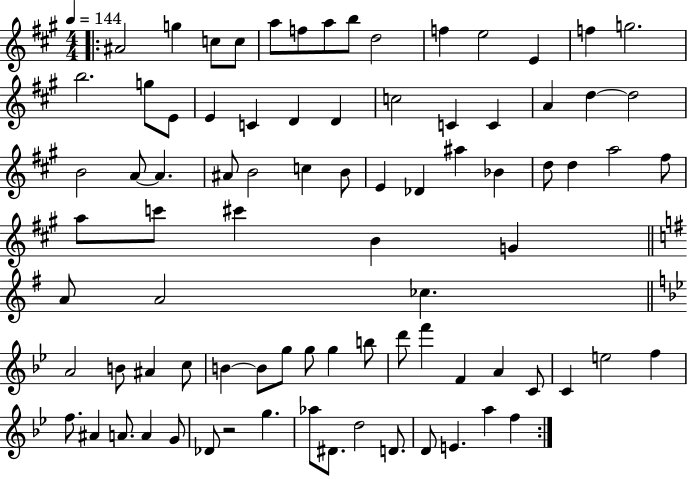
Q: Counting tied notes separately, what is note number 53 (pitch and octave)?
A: A#4